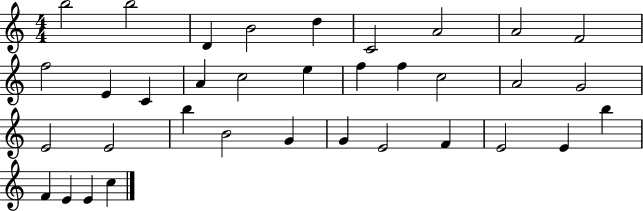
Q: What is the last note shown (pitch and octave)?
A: C5